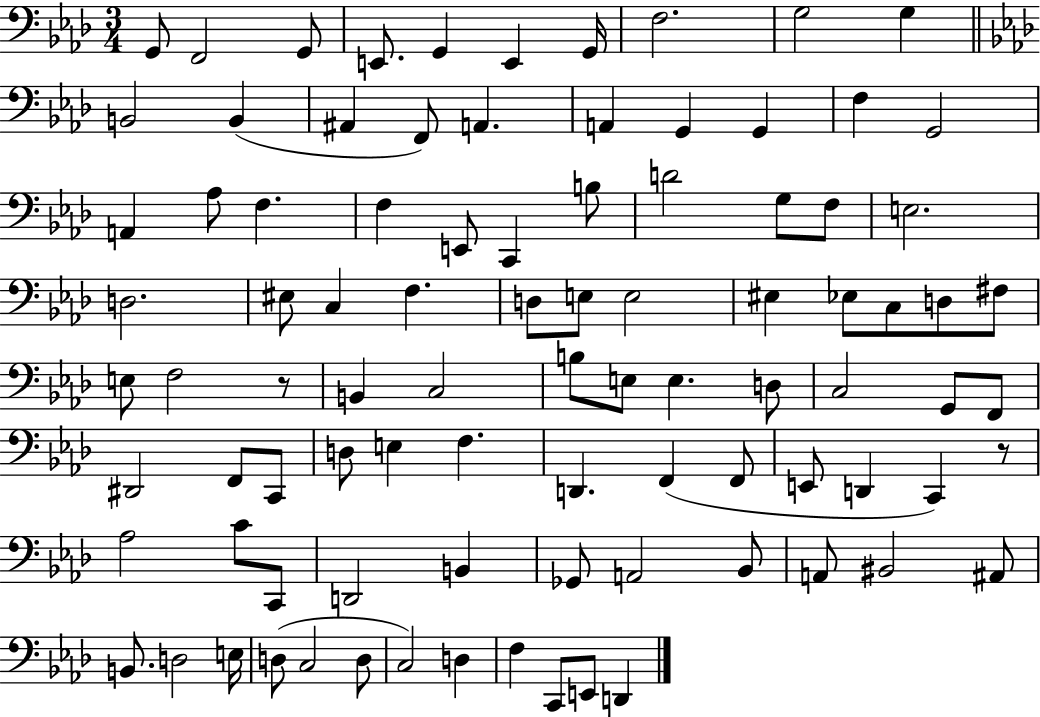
G2/e F2/h G2/e E2/e. G2/q E2/q G2/s F3/h. G3/h G3/q B2/h B2/q A#2/q F2/e A2/q. A2/q G2/q G2/q F3/q G2/h A2/q Ab3/e F3/q. F3/q E2/e C2/q B3/e D4/h G3/e F3/e E3/h. D3/h. E#3/e C3/q F3/q. D3/e E3/e E3/h E#3/q Eb3/e C3/e D3/e F#3/e E3/e F3/h R/e B2/q C3/h B3/e E3/e E3/q. D3/e C3/h G2/e F2/e D#2/h F2/e C2/e D3/e E3/q F3/q. D2/q. F2/q F2/e E2/e D2/q C2/q R/e Ab3/h C4/e C2/e D2/h B2/q Gb2/e A2/h Bb2/e A2/e B#2/h A#2/e B2/e. D3/h E3/s D3/e C3/h D3/e C3/h D3/q F3/q C2/e E2/e D2/q